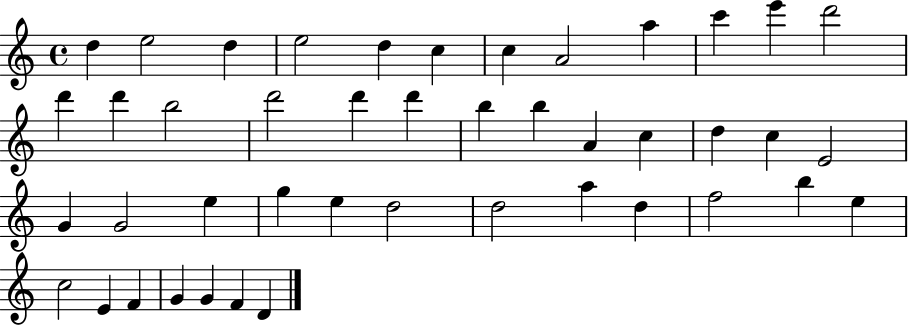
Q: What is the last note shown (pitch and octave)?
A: D4